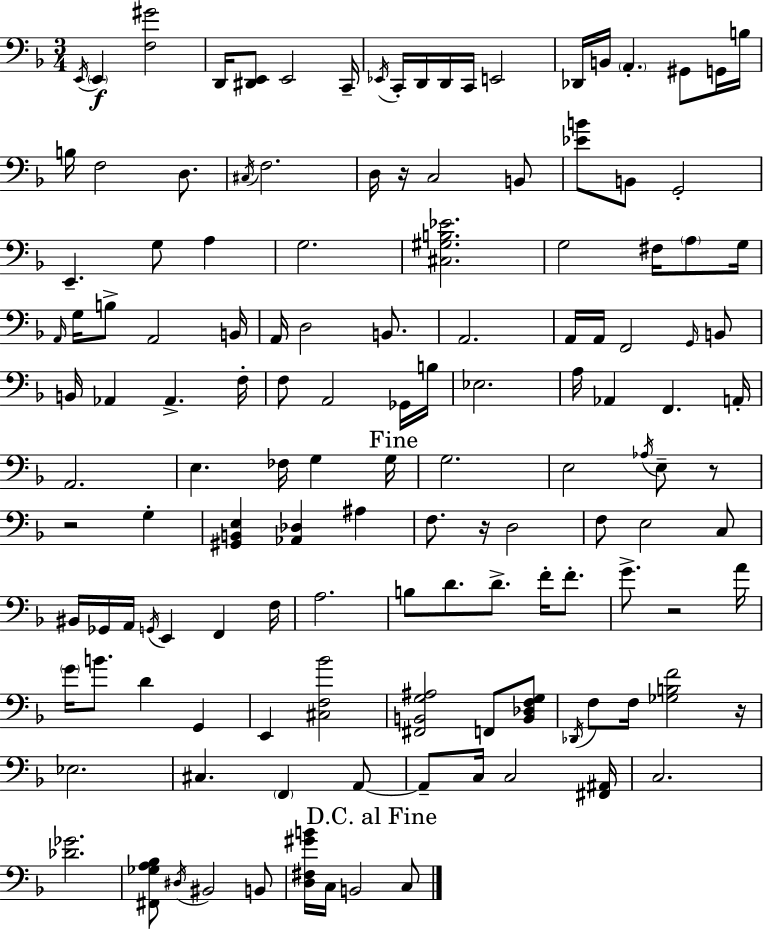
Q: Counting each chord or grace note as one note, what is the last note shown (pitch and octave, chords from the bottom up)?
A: C3